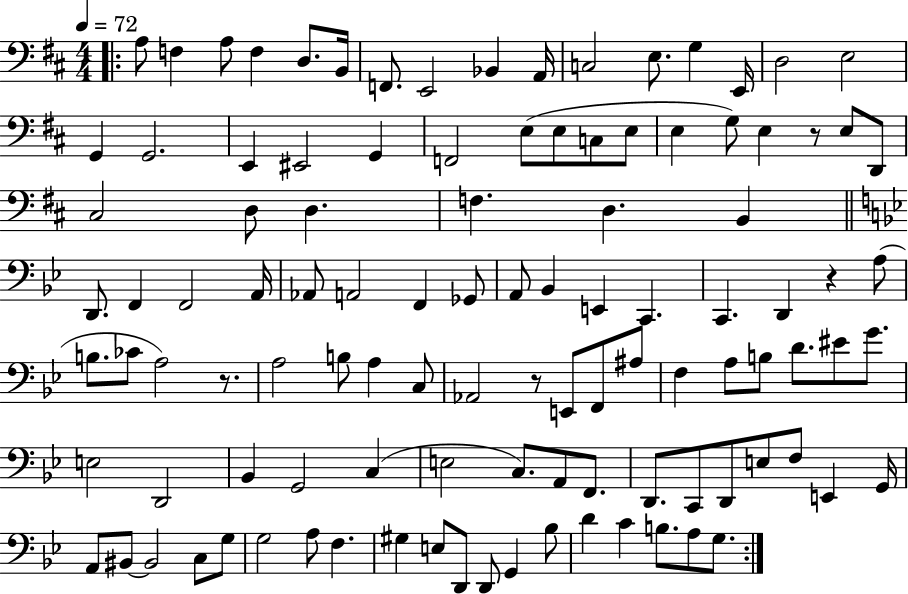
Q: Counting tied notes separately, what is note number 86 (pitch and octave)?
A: A2